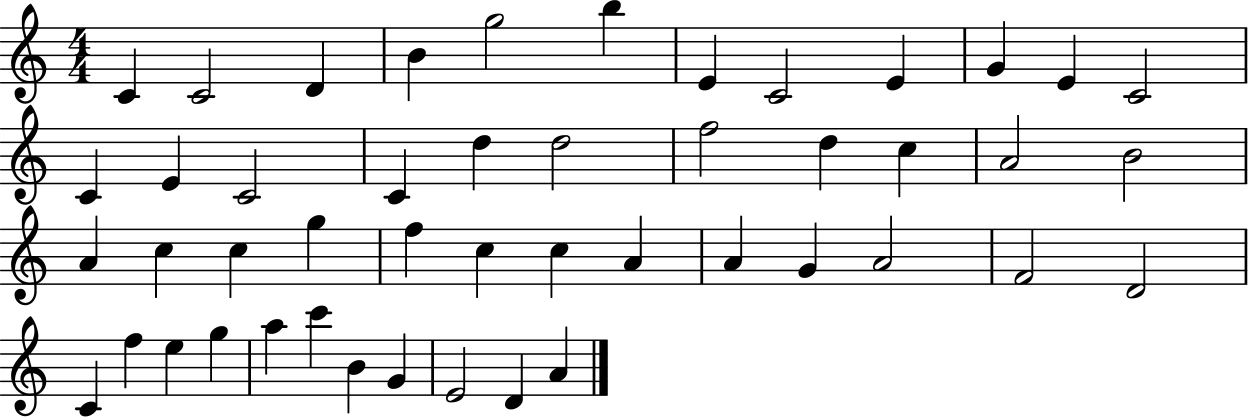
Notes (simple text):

C4/q C4/h D4/q B4/q G5/h B5/q E4/q C4/h E4/q G4/q E4/q C4/h C4/q E4/q C4/h C4/q D5/q D5/h F5/h D5/q C5/q A4/h B4/h A4/q C5/q C5/q G5/q F5/q C5/q C5/q A4/q A4/q G4/q A4/h F4/h D4/h C4/q F5/q E5/q G5/q A5/q C6/q B4/q G4/q E4/h D4/q A4/q